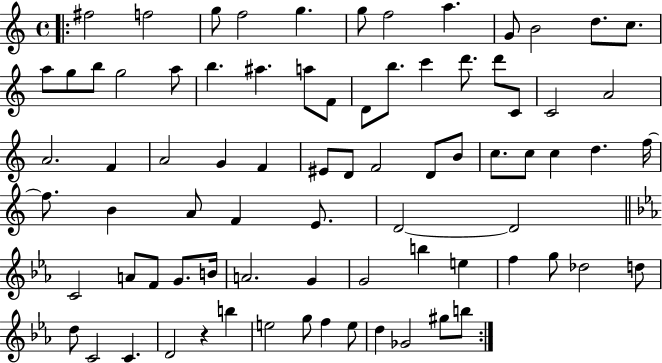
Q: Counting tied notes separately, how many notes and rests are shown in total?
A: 79